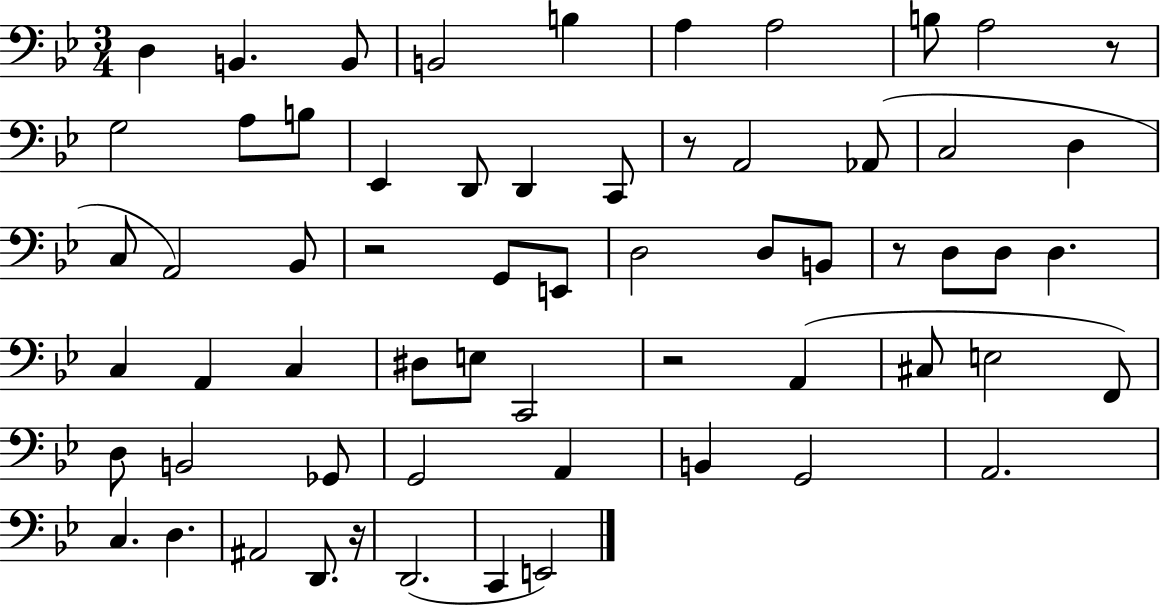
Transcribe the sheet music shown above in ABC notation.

X:1
T:
M:3/4
L:1/8
K:Bb clef=bass
D,2 =B,,3 =B,, | =B,,4 =B,2 | A,2 A,4 | =B, A,4 z |
G,4 A, =B, | E,,2 D,, D,,2 C,, | z A,,4 (_A,, | C,4 D,2 |
C, A,,4) B,, | z4 G,, =E,, | D,4 D, =B,, | z D, D, D,3 |
C,2 A,,2 C,2 | ^D, =E, C,,4 | z4 (A,,2 | ^C, =E,4 F,,) |
D, =B,,4 _G,, | G,,4 A,,2 | =B,,2 G,,4 | A,,6 |
C,3 D,3 | ^A,,4 D,,3/2 z/2 | (D,,6 | C,,2 =E,,4) |]